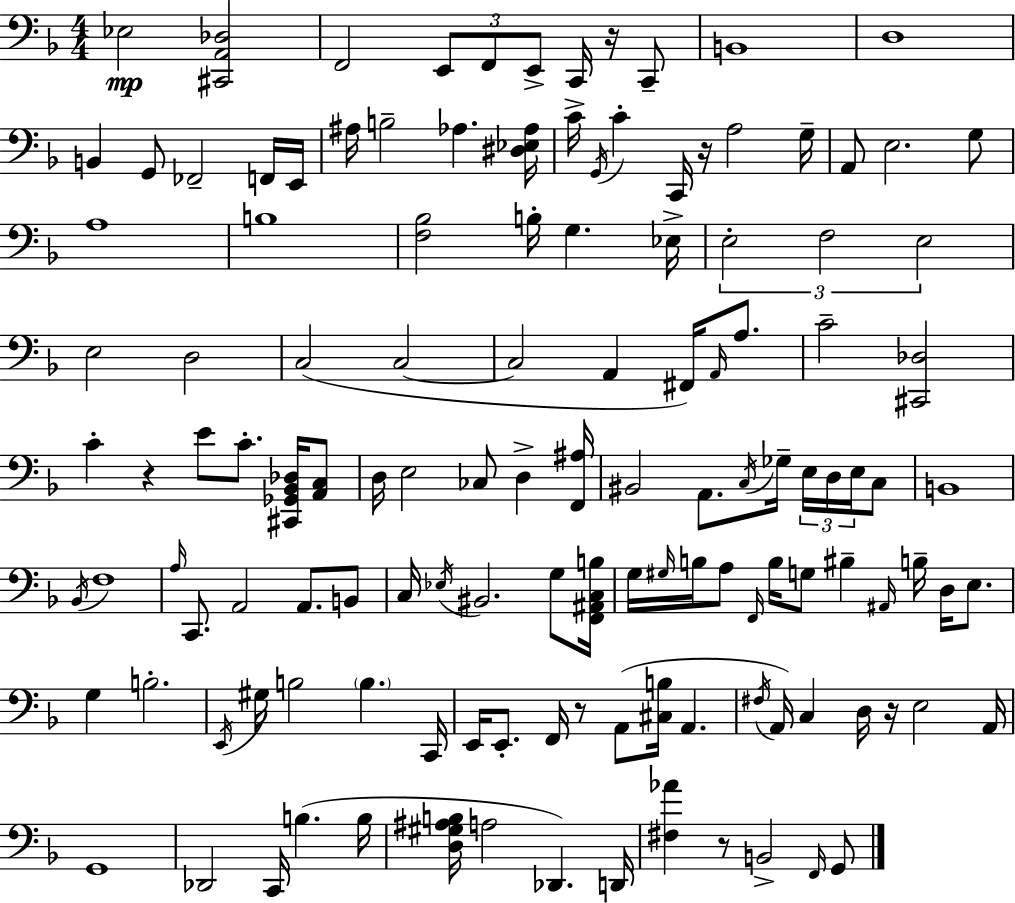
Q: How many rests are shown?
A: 6